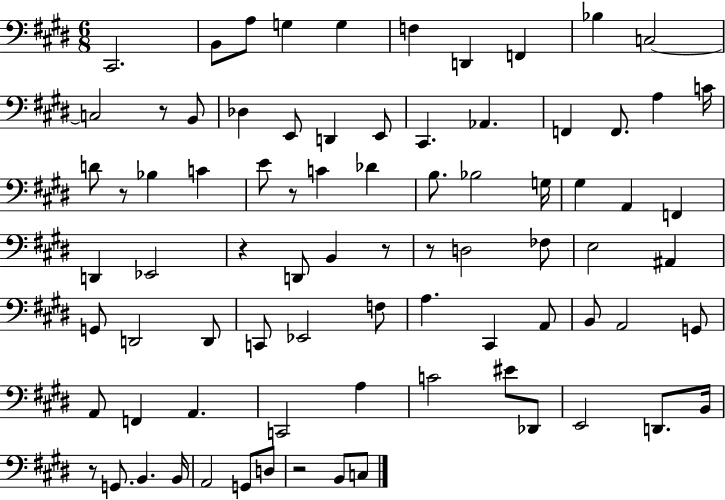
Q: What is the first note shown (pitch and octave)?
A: C#2